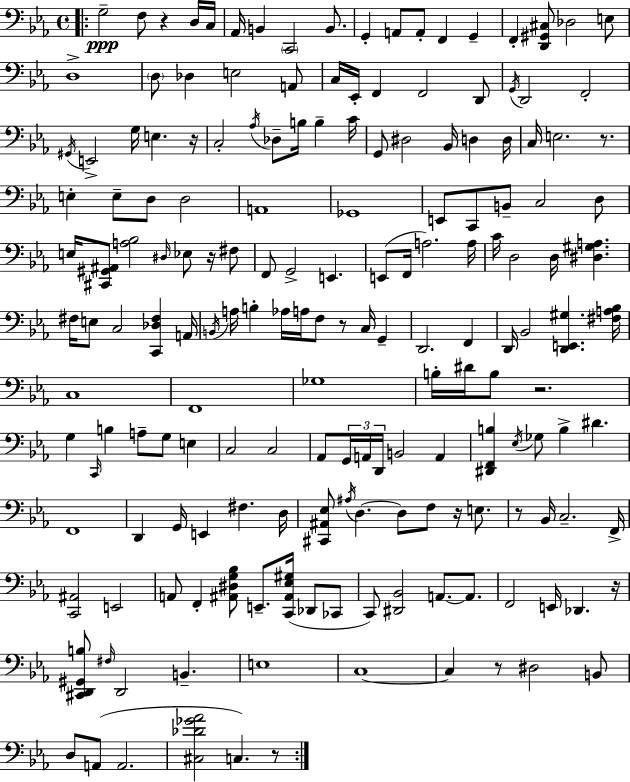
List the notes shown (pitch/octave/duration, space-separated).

G3/h F3/e R/q D3/s C3/s Ab2/s B2/q C2/h B2/e. G2/q A2/e A2/e F2/q G2/q F2/q [D2,G#2,C#3]/e Db3/h E3/e D3/w D3/e Db3/q E3/h A2/e C3/s Eb2/s F2/q F2/h D2/e {G2/s} D2/h F2/h {G#2/s} E2/h G3/s E3/q. R/s C3/h {Ab3/s} Db3/e B3/s B3/q C4/s G2/e D#3/h Bb2/s D3/q D3/s C3/s E3/h. R/e. E3/q E3/e D3/e D3/h A2/w Gb2/w E2/e C2/e B2/e C3/h D3/e E3/s [C#2,G#2,A#2]/e [A3,Bb3]/h {D#3/s} Eb3/e R/s F#3/e F2/e G2/h E2/q. E2/e F2/s A3/h. A3/s C4/s D3/h D3/s [D#3,G#3,A3]/q. F#3/s E3/e C3/h [C2,Db3,F#3]/q A2/s {B2/s} A3/s B3/q Ab3/s A3/s F3/e R/e C3/s G2/q D2/h. F2/q D2/s Bb2/h [D2,E2,G#3]/q. [F#3,A3,Bb3]/s C3/w F2/w Gb3/w B3/s D#4/s B3/e R/h. G3/q {C2/s} B3/q A3/e G3/e E3/q C3/h C3/h Ab2/e 3(G2/s A2/s D2/s) B2/h A2/q [D#2,F2,B3]/q {Eb3/s} Gb3/e B3/q D#4/q. F2/w D2/q G2/s E2/q F#3/q. D3/s [C#2,A#2,Eb3]/e {A#3/s} D3/q. D3/e F3/e R/s E3/e. R/e Bb2/s C3/h. F2/s [C2,A#2]/h E2/h A2/e F2/q [A#2,D#3,G3,Bb3]/e E2/e. [C2,A#2,Eb3,G#3]/s Db2/e Cb2/e C2/e [D#2,Bb2]/h A2/e. A2/e. F2/h E2/s Db2/q. R/s [C#2,D2,G#2,B3]/e {F#3/s} D2/h B2/q. E3/w C3/w C3/q R/e D#3/h B2/e D3/e A2/e A2/h. [C#3,Db4,Gb4,Ab4]/h C3/q. R/e